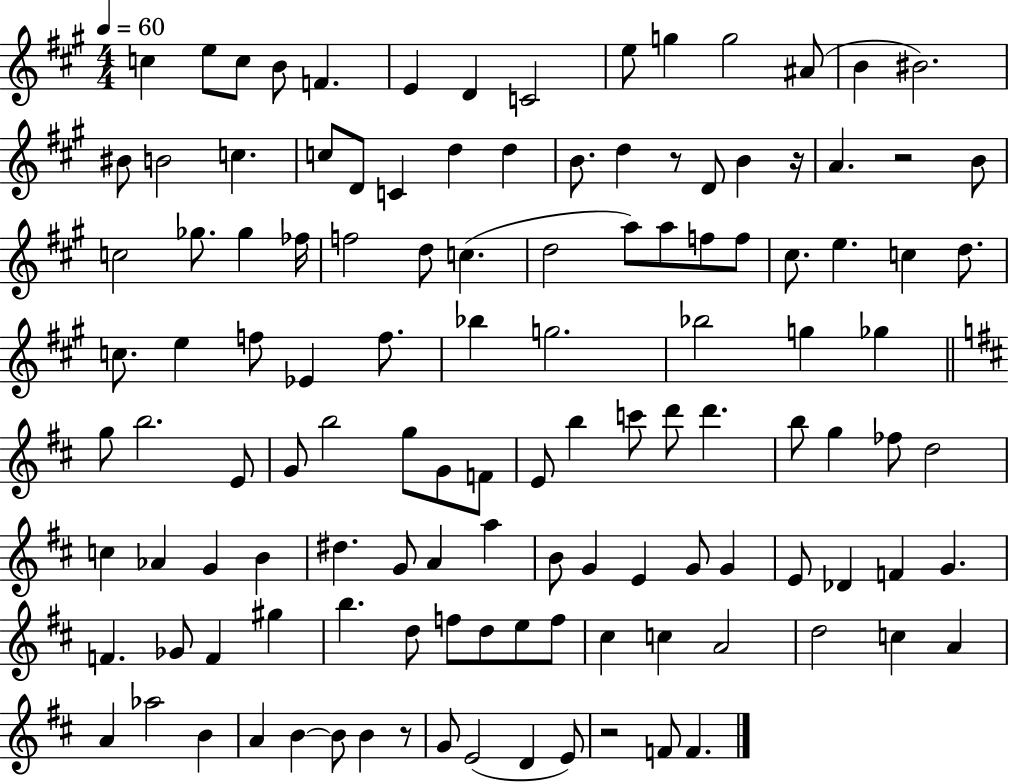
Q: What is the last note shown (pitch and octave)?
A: F4